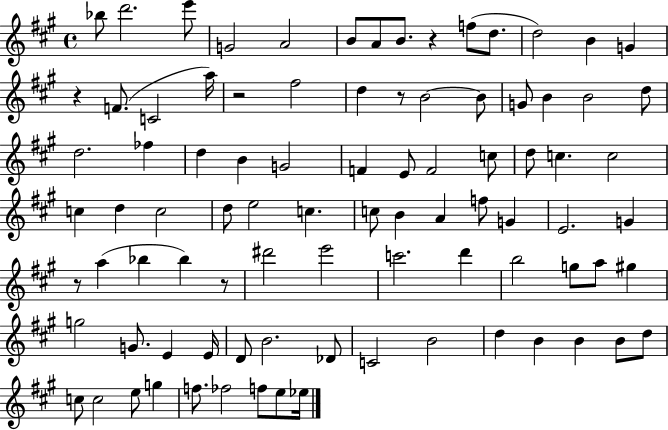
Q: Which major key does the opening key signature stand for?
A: A major